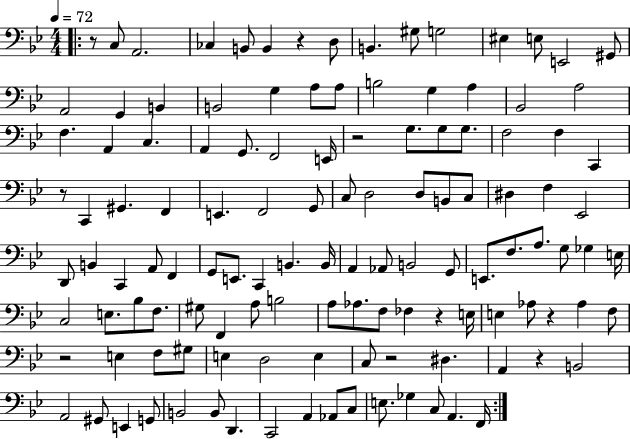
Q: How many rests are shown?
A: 9